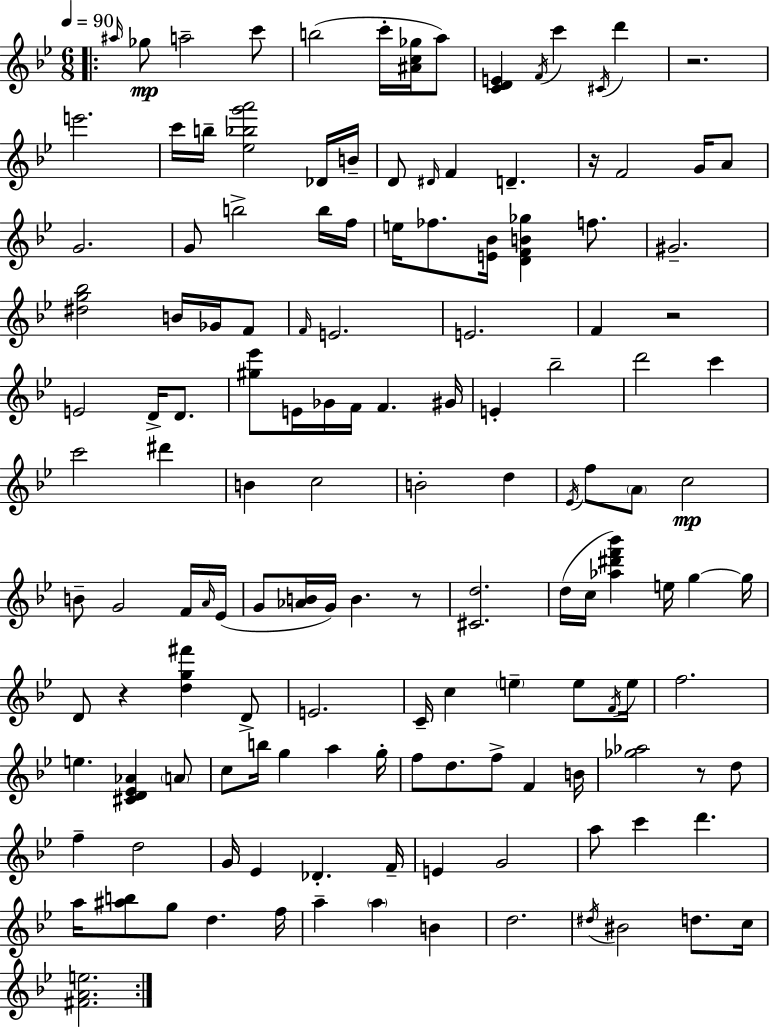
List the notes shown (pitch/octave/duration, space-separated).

{A#5/s} Gb5/e A5/h C6/e B5/h C6/s [A#4,C5,Gb5]/s A5/e [C4,D4,E4]/q {F4/s} C6/q {C#4/s} D6/q R/h. E6/h. C6/s B5/s [Eb5,Bb5,G6,A6]/h Db4/s B4/s D4/e {D#4/s} F4/q D4/q. R/s F4/h G4/s A4/e G4/h. G4/e B5/h B5/s F5/s E5/s Fb5/e. [E4,Bb4]/s [D4,F4,B4,Gb5]/q F5/e. G#4/h. [D#5,G5,Bb5]/h B4/s Gb4/s F4/e {F4/s} E4/h. E4/h. F4/q R/h E4/h D4/s D4/e. [G#5,Eb6]/e E4/s Gb4/s F4/s F4/q. G#4/s E4/q Bb5/h D6/h C6/q C6/h D#6/q B4/q C5/h B4/h D5/q {Eb4/s} F5/e A4/e C5/h B4/e G4/h F4/s {A4/s} Eb4/s G4/e [Ab4,B4]/s G4/s B4/q. R/e [C#4,D5]/h. D5/s C5/s [Ab5,D#6,F6,Bb6]/q E5/s G5/q G5/s D4/e R/q [D5,G5,F#6]/q D4/e E4/h. C4/s C5/q E5/q E5/e {F4/s} E5/s F5/h. E5/q. [C#4,D4,Eb4,Ab4]/q A4/e C5/e B5/s G5/q A5/q G5/s F5/e D5/e. F5/e F4/q B4/s [Gb5,Ab5]/h R/e D5/e F5/q D5/h G4/s Eb4/q Db4/q. F4/s E4/q G4/h A5/e C6/q D6/q. A5/s [A#5,B5]/e G5/e D5/q. F5/s A5/q A5/q B4/q D5/h. {D#5/s} B#4/h D5/e. C5/s [F#4,A4,E5]/h.